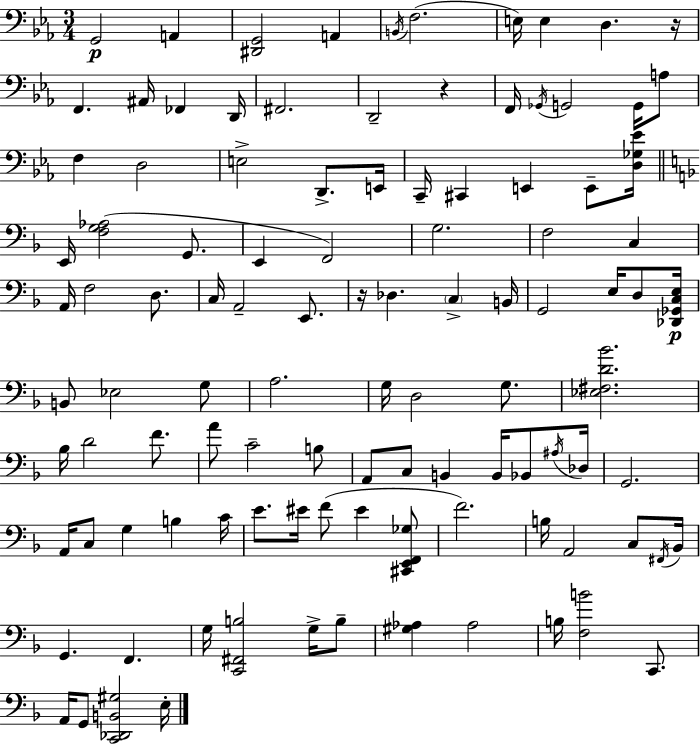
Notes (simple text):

G2/h A2/q [D#2,G2]/h A2/q {B2/s} F3/h. E3/s E3/q D3/q. R/s F2/q. A#2/s Fb2/q D2/s F#2/h. D2/h R/q F2/s {Gb2/s} G2/h G2/s A3/e F3/q D3/h E3/h D2/e. E2/s C2/s C#2/q E2/q E2/e [D3,Gb3,Eb4]/s E2/s [F3,G3,Ab3]/h G2/e. E2/q F2/h G3/h. F3/h C3/q A2/s F3/h D3/e. C3/s A2/h E2/e. R/s Db3/q. C3/q B2/s G2/h E3/s D3/e [Db2,Gb2,C3,E3]/s B2/e Eb3/h G3/e A3/h. G3/s D3/h G3/e. [Eb3,F#3,D4,Bb4]/h. Bb3/s D4/h F4/e. A4/e C4/h B3/e A2/e C3/e B2/q B2/s Bb2/e {A#3/s} Db3/s G2/h. A2/s C3/e G3/q B3/q C4/s E4/e. E#4/s F4/e E#4/q [C#2,E2,F2,Gb3]/e F4/h. B3/s A2/h C3/e {F#2/s} Bb2/s G2/q. F2/q. G3/s [C2,F#2,B3]/h G3/s B3/e [G#3,Ab3]/q Ab3/h B3/s [F3,B4]/h C2/e. A2/s G2/e [C2,Db2,B2,G#3]/h E3/s